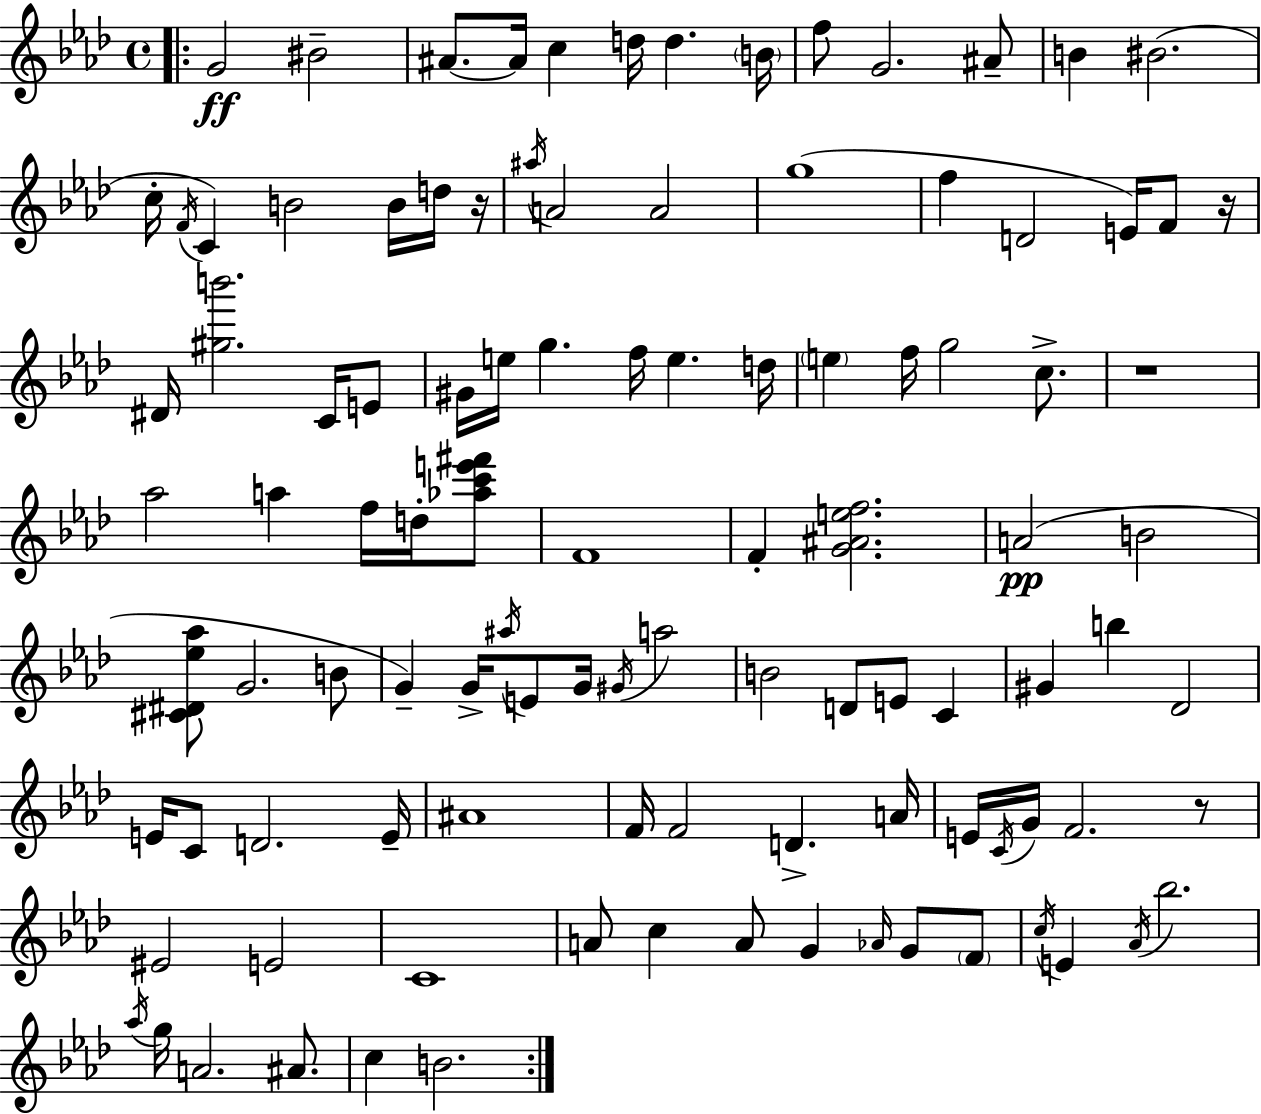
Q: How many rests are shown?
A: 4